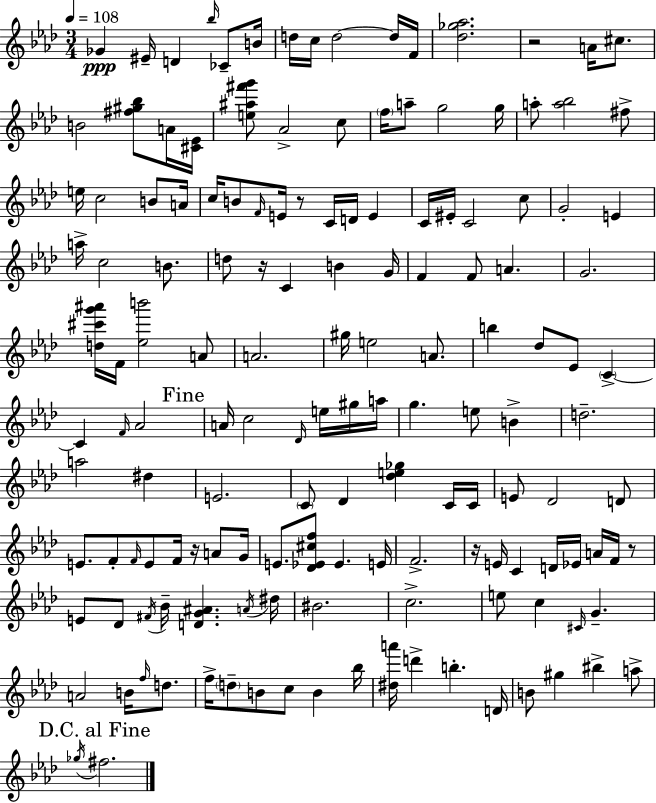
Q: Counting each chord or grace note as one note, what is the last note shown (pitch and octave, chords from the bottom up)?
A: F#5